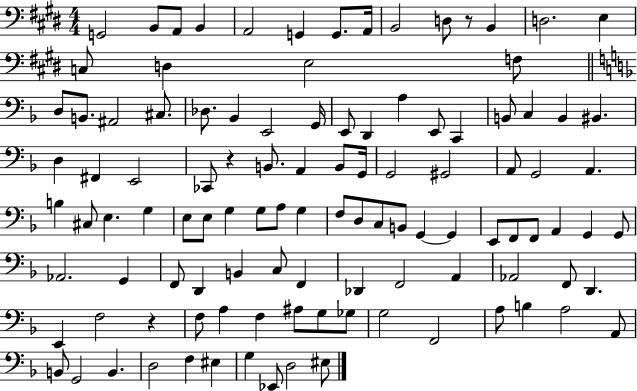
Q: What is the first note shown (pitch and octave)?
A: G2